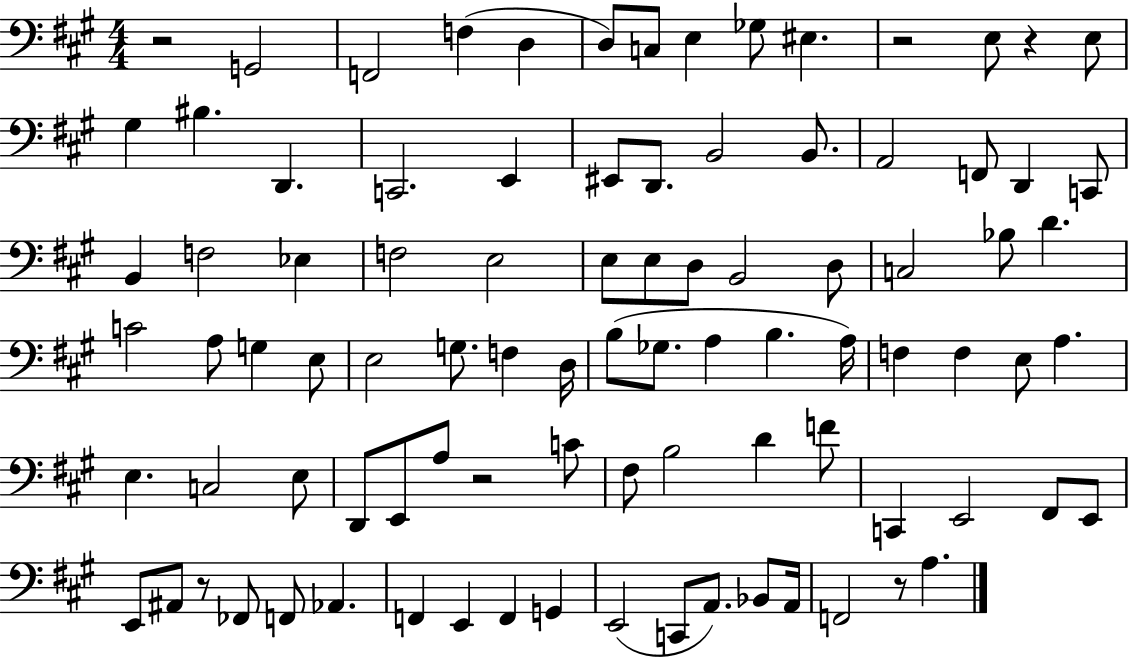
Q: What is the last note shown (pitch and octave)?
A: A3